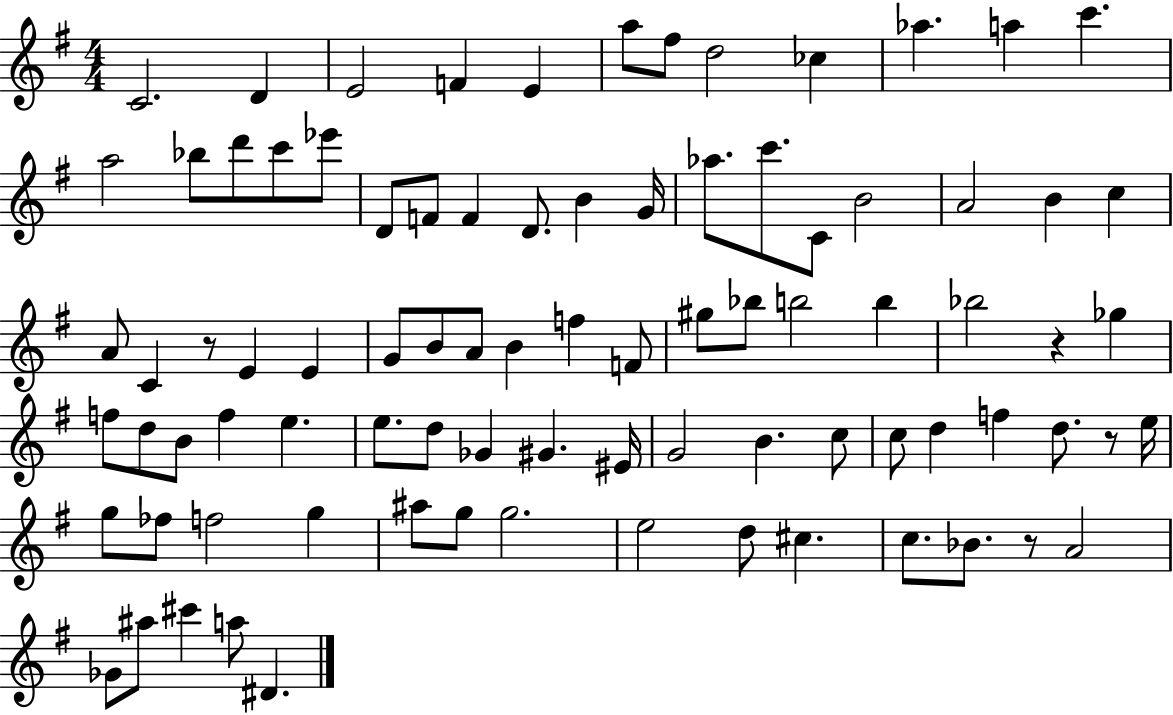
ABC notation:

X:1
T:
M:4/4
L:1/8
K:G
C6 D2 | E4 =F2 E2 | a f d4 _c2 | _a3 =a2 c'3 |
a4 _b d' c' _e' | D =F =F2 D3/2 B2 G/2 | _a3/2 c'3/2 C B4 | A4 B2 c2 |
A C2 z E2 E2 | G B A B2 =f2 =F | ^g _b =b4 =b2 | _b4 z2 _g2 |
=f d B =f2 e3 | e3/2 d _G2 ^G3 ^E/2 | G4 B3 c | c d2 =f2 d3/2 z e/2 |
g _f =f4 g2 | ^a g g6 | e4 d ^c3 | c3/2 _B3/2 z A4 |
_G ^a ^c'2 =a ^D3 |]